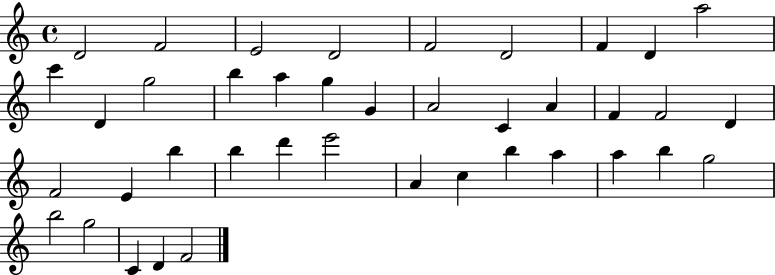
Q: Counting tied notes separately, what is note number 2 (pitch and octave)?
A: F4